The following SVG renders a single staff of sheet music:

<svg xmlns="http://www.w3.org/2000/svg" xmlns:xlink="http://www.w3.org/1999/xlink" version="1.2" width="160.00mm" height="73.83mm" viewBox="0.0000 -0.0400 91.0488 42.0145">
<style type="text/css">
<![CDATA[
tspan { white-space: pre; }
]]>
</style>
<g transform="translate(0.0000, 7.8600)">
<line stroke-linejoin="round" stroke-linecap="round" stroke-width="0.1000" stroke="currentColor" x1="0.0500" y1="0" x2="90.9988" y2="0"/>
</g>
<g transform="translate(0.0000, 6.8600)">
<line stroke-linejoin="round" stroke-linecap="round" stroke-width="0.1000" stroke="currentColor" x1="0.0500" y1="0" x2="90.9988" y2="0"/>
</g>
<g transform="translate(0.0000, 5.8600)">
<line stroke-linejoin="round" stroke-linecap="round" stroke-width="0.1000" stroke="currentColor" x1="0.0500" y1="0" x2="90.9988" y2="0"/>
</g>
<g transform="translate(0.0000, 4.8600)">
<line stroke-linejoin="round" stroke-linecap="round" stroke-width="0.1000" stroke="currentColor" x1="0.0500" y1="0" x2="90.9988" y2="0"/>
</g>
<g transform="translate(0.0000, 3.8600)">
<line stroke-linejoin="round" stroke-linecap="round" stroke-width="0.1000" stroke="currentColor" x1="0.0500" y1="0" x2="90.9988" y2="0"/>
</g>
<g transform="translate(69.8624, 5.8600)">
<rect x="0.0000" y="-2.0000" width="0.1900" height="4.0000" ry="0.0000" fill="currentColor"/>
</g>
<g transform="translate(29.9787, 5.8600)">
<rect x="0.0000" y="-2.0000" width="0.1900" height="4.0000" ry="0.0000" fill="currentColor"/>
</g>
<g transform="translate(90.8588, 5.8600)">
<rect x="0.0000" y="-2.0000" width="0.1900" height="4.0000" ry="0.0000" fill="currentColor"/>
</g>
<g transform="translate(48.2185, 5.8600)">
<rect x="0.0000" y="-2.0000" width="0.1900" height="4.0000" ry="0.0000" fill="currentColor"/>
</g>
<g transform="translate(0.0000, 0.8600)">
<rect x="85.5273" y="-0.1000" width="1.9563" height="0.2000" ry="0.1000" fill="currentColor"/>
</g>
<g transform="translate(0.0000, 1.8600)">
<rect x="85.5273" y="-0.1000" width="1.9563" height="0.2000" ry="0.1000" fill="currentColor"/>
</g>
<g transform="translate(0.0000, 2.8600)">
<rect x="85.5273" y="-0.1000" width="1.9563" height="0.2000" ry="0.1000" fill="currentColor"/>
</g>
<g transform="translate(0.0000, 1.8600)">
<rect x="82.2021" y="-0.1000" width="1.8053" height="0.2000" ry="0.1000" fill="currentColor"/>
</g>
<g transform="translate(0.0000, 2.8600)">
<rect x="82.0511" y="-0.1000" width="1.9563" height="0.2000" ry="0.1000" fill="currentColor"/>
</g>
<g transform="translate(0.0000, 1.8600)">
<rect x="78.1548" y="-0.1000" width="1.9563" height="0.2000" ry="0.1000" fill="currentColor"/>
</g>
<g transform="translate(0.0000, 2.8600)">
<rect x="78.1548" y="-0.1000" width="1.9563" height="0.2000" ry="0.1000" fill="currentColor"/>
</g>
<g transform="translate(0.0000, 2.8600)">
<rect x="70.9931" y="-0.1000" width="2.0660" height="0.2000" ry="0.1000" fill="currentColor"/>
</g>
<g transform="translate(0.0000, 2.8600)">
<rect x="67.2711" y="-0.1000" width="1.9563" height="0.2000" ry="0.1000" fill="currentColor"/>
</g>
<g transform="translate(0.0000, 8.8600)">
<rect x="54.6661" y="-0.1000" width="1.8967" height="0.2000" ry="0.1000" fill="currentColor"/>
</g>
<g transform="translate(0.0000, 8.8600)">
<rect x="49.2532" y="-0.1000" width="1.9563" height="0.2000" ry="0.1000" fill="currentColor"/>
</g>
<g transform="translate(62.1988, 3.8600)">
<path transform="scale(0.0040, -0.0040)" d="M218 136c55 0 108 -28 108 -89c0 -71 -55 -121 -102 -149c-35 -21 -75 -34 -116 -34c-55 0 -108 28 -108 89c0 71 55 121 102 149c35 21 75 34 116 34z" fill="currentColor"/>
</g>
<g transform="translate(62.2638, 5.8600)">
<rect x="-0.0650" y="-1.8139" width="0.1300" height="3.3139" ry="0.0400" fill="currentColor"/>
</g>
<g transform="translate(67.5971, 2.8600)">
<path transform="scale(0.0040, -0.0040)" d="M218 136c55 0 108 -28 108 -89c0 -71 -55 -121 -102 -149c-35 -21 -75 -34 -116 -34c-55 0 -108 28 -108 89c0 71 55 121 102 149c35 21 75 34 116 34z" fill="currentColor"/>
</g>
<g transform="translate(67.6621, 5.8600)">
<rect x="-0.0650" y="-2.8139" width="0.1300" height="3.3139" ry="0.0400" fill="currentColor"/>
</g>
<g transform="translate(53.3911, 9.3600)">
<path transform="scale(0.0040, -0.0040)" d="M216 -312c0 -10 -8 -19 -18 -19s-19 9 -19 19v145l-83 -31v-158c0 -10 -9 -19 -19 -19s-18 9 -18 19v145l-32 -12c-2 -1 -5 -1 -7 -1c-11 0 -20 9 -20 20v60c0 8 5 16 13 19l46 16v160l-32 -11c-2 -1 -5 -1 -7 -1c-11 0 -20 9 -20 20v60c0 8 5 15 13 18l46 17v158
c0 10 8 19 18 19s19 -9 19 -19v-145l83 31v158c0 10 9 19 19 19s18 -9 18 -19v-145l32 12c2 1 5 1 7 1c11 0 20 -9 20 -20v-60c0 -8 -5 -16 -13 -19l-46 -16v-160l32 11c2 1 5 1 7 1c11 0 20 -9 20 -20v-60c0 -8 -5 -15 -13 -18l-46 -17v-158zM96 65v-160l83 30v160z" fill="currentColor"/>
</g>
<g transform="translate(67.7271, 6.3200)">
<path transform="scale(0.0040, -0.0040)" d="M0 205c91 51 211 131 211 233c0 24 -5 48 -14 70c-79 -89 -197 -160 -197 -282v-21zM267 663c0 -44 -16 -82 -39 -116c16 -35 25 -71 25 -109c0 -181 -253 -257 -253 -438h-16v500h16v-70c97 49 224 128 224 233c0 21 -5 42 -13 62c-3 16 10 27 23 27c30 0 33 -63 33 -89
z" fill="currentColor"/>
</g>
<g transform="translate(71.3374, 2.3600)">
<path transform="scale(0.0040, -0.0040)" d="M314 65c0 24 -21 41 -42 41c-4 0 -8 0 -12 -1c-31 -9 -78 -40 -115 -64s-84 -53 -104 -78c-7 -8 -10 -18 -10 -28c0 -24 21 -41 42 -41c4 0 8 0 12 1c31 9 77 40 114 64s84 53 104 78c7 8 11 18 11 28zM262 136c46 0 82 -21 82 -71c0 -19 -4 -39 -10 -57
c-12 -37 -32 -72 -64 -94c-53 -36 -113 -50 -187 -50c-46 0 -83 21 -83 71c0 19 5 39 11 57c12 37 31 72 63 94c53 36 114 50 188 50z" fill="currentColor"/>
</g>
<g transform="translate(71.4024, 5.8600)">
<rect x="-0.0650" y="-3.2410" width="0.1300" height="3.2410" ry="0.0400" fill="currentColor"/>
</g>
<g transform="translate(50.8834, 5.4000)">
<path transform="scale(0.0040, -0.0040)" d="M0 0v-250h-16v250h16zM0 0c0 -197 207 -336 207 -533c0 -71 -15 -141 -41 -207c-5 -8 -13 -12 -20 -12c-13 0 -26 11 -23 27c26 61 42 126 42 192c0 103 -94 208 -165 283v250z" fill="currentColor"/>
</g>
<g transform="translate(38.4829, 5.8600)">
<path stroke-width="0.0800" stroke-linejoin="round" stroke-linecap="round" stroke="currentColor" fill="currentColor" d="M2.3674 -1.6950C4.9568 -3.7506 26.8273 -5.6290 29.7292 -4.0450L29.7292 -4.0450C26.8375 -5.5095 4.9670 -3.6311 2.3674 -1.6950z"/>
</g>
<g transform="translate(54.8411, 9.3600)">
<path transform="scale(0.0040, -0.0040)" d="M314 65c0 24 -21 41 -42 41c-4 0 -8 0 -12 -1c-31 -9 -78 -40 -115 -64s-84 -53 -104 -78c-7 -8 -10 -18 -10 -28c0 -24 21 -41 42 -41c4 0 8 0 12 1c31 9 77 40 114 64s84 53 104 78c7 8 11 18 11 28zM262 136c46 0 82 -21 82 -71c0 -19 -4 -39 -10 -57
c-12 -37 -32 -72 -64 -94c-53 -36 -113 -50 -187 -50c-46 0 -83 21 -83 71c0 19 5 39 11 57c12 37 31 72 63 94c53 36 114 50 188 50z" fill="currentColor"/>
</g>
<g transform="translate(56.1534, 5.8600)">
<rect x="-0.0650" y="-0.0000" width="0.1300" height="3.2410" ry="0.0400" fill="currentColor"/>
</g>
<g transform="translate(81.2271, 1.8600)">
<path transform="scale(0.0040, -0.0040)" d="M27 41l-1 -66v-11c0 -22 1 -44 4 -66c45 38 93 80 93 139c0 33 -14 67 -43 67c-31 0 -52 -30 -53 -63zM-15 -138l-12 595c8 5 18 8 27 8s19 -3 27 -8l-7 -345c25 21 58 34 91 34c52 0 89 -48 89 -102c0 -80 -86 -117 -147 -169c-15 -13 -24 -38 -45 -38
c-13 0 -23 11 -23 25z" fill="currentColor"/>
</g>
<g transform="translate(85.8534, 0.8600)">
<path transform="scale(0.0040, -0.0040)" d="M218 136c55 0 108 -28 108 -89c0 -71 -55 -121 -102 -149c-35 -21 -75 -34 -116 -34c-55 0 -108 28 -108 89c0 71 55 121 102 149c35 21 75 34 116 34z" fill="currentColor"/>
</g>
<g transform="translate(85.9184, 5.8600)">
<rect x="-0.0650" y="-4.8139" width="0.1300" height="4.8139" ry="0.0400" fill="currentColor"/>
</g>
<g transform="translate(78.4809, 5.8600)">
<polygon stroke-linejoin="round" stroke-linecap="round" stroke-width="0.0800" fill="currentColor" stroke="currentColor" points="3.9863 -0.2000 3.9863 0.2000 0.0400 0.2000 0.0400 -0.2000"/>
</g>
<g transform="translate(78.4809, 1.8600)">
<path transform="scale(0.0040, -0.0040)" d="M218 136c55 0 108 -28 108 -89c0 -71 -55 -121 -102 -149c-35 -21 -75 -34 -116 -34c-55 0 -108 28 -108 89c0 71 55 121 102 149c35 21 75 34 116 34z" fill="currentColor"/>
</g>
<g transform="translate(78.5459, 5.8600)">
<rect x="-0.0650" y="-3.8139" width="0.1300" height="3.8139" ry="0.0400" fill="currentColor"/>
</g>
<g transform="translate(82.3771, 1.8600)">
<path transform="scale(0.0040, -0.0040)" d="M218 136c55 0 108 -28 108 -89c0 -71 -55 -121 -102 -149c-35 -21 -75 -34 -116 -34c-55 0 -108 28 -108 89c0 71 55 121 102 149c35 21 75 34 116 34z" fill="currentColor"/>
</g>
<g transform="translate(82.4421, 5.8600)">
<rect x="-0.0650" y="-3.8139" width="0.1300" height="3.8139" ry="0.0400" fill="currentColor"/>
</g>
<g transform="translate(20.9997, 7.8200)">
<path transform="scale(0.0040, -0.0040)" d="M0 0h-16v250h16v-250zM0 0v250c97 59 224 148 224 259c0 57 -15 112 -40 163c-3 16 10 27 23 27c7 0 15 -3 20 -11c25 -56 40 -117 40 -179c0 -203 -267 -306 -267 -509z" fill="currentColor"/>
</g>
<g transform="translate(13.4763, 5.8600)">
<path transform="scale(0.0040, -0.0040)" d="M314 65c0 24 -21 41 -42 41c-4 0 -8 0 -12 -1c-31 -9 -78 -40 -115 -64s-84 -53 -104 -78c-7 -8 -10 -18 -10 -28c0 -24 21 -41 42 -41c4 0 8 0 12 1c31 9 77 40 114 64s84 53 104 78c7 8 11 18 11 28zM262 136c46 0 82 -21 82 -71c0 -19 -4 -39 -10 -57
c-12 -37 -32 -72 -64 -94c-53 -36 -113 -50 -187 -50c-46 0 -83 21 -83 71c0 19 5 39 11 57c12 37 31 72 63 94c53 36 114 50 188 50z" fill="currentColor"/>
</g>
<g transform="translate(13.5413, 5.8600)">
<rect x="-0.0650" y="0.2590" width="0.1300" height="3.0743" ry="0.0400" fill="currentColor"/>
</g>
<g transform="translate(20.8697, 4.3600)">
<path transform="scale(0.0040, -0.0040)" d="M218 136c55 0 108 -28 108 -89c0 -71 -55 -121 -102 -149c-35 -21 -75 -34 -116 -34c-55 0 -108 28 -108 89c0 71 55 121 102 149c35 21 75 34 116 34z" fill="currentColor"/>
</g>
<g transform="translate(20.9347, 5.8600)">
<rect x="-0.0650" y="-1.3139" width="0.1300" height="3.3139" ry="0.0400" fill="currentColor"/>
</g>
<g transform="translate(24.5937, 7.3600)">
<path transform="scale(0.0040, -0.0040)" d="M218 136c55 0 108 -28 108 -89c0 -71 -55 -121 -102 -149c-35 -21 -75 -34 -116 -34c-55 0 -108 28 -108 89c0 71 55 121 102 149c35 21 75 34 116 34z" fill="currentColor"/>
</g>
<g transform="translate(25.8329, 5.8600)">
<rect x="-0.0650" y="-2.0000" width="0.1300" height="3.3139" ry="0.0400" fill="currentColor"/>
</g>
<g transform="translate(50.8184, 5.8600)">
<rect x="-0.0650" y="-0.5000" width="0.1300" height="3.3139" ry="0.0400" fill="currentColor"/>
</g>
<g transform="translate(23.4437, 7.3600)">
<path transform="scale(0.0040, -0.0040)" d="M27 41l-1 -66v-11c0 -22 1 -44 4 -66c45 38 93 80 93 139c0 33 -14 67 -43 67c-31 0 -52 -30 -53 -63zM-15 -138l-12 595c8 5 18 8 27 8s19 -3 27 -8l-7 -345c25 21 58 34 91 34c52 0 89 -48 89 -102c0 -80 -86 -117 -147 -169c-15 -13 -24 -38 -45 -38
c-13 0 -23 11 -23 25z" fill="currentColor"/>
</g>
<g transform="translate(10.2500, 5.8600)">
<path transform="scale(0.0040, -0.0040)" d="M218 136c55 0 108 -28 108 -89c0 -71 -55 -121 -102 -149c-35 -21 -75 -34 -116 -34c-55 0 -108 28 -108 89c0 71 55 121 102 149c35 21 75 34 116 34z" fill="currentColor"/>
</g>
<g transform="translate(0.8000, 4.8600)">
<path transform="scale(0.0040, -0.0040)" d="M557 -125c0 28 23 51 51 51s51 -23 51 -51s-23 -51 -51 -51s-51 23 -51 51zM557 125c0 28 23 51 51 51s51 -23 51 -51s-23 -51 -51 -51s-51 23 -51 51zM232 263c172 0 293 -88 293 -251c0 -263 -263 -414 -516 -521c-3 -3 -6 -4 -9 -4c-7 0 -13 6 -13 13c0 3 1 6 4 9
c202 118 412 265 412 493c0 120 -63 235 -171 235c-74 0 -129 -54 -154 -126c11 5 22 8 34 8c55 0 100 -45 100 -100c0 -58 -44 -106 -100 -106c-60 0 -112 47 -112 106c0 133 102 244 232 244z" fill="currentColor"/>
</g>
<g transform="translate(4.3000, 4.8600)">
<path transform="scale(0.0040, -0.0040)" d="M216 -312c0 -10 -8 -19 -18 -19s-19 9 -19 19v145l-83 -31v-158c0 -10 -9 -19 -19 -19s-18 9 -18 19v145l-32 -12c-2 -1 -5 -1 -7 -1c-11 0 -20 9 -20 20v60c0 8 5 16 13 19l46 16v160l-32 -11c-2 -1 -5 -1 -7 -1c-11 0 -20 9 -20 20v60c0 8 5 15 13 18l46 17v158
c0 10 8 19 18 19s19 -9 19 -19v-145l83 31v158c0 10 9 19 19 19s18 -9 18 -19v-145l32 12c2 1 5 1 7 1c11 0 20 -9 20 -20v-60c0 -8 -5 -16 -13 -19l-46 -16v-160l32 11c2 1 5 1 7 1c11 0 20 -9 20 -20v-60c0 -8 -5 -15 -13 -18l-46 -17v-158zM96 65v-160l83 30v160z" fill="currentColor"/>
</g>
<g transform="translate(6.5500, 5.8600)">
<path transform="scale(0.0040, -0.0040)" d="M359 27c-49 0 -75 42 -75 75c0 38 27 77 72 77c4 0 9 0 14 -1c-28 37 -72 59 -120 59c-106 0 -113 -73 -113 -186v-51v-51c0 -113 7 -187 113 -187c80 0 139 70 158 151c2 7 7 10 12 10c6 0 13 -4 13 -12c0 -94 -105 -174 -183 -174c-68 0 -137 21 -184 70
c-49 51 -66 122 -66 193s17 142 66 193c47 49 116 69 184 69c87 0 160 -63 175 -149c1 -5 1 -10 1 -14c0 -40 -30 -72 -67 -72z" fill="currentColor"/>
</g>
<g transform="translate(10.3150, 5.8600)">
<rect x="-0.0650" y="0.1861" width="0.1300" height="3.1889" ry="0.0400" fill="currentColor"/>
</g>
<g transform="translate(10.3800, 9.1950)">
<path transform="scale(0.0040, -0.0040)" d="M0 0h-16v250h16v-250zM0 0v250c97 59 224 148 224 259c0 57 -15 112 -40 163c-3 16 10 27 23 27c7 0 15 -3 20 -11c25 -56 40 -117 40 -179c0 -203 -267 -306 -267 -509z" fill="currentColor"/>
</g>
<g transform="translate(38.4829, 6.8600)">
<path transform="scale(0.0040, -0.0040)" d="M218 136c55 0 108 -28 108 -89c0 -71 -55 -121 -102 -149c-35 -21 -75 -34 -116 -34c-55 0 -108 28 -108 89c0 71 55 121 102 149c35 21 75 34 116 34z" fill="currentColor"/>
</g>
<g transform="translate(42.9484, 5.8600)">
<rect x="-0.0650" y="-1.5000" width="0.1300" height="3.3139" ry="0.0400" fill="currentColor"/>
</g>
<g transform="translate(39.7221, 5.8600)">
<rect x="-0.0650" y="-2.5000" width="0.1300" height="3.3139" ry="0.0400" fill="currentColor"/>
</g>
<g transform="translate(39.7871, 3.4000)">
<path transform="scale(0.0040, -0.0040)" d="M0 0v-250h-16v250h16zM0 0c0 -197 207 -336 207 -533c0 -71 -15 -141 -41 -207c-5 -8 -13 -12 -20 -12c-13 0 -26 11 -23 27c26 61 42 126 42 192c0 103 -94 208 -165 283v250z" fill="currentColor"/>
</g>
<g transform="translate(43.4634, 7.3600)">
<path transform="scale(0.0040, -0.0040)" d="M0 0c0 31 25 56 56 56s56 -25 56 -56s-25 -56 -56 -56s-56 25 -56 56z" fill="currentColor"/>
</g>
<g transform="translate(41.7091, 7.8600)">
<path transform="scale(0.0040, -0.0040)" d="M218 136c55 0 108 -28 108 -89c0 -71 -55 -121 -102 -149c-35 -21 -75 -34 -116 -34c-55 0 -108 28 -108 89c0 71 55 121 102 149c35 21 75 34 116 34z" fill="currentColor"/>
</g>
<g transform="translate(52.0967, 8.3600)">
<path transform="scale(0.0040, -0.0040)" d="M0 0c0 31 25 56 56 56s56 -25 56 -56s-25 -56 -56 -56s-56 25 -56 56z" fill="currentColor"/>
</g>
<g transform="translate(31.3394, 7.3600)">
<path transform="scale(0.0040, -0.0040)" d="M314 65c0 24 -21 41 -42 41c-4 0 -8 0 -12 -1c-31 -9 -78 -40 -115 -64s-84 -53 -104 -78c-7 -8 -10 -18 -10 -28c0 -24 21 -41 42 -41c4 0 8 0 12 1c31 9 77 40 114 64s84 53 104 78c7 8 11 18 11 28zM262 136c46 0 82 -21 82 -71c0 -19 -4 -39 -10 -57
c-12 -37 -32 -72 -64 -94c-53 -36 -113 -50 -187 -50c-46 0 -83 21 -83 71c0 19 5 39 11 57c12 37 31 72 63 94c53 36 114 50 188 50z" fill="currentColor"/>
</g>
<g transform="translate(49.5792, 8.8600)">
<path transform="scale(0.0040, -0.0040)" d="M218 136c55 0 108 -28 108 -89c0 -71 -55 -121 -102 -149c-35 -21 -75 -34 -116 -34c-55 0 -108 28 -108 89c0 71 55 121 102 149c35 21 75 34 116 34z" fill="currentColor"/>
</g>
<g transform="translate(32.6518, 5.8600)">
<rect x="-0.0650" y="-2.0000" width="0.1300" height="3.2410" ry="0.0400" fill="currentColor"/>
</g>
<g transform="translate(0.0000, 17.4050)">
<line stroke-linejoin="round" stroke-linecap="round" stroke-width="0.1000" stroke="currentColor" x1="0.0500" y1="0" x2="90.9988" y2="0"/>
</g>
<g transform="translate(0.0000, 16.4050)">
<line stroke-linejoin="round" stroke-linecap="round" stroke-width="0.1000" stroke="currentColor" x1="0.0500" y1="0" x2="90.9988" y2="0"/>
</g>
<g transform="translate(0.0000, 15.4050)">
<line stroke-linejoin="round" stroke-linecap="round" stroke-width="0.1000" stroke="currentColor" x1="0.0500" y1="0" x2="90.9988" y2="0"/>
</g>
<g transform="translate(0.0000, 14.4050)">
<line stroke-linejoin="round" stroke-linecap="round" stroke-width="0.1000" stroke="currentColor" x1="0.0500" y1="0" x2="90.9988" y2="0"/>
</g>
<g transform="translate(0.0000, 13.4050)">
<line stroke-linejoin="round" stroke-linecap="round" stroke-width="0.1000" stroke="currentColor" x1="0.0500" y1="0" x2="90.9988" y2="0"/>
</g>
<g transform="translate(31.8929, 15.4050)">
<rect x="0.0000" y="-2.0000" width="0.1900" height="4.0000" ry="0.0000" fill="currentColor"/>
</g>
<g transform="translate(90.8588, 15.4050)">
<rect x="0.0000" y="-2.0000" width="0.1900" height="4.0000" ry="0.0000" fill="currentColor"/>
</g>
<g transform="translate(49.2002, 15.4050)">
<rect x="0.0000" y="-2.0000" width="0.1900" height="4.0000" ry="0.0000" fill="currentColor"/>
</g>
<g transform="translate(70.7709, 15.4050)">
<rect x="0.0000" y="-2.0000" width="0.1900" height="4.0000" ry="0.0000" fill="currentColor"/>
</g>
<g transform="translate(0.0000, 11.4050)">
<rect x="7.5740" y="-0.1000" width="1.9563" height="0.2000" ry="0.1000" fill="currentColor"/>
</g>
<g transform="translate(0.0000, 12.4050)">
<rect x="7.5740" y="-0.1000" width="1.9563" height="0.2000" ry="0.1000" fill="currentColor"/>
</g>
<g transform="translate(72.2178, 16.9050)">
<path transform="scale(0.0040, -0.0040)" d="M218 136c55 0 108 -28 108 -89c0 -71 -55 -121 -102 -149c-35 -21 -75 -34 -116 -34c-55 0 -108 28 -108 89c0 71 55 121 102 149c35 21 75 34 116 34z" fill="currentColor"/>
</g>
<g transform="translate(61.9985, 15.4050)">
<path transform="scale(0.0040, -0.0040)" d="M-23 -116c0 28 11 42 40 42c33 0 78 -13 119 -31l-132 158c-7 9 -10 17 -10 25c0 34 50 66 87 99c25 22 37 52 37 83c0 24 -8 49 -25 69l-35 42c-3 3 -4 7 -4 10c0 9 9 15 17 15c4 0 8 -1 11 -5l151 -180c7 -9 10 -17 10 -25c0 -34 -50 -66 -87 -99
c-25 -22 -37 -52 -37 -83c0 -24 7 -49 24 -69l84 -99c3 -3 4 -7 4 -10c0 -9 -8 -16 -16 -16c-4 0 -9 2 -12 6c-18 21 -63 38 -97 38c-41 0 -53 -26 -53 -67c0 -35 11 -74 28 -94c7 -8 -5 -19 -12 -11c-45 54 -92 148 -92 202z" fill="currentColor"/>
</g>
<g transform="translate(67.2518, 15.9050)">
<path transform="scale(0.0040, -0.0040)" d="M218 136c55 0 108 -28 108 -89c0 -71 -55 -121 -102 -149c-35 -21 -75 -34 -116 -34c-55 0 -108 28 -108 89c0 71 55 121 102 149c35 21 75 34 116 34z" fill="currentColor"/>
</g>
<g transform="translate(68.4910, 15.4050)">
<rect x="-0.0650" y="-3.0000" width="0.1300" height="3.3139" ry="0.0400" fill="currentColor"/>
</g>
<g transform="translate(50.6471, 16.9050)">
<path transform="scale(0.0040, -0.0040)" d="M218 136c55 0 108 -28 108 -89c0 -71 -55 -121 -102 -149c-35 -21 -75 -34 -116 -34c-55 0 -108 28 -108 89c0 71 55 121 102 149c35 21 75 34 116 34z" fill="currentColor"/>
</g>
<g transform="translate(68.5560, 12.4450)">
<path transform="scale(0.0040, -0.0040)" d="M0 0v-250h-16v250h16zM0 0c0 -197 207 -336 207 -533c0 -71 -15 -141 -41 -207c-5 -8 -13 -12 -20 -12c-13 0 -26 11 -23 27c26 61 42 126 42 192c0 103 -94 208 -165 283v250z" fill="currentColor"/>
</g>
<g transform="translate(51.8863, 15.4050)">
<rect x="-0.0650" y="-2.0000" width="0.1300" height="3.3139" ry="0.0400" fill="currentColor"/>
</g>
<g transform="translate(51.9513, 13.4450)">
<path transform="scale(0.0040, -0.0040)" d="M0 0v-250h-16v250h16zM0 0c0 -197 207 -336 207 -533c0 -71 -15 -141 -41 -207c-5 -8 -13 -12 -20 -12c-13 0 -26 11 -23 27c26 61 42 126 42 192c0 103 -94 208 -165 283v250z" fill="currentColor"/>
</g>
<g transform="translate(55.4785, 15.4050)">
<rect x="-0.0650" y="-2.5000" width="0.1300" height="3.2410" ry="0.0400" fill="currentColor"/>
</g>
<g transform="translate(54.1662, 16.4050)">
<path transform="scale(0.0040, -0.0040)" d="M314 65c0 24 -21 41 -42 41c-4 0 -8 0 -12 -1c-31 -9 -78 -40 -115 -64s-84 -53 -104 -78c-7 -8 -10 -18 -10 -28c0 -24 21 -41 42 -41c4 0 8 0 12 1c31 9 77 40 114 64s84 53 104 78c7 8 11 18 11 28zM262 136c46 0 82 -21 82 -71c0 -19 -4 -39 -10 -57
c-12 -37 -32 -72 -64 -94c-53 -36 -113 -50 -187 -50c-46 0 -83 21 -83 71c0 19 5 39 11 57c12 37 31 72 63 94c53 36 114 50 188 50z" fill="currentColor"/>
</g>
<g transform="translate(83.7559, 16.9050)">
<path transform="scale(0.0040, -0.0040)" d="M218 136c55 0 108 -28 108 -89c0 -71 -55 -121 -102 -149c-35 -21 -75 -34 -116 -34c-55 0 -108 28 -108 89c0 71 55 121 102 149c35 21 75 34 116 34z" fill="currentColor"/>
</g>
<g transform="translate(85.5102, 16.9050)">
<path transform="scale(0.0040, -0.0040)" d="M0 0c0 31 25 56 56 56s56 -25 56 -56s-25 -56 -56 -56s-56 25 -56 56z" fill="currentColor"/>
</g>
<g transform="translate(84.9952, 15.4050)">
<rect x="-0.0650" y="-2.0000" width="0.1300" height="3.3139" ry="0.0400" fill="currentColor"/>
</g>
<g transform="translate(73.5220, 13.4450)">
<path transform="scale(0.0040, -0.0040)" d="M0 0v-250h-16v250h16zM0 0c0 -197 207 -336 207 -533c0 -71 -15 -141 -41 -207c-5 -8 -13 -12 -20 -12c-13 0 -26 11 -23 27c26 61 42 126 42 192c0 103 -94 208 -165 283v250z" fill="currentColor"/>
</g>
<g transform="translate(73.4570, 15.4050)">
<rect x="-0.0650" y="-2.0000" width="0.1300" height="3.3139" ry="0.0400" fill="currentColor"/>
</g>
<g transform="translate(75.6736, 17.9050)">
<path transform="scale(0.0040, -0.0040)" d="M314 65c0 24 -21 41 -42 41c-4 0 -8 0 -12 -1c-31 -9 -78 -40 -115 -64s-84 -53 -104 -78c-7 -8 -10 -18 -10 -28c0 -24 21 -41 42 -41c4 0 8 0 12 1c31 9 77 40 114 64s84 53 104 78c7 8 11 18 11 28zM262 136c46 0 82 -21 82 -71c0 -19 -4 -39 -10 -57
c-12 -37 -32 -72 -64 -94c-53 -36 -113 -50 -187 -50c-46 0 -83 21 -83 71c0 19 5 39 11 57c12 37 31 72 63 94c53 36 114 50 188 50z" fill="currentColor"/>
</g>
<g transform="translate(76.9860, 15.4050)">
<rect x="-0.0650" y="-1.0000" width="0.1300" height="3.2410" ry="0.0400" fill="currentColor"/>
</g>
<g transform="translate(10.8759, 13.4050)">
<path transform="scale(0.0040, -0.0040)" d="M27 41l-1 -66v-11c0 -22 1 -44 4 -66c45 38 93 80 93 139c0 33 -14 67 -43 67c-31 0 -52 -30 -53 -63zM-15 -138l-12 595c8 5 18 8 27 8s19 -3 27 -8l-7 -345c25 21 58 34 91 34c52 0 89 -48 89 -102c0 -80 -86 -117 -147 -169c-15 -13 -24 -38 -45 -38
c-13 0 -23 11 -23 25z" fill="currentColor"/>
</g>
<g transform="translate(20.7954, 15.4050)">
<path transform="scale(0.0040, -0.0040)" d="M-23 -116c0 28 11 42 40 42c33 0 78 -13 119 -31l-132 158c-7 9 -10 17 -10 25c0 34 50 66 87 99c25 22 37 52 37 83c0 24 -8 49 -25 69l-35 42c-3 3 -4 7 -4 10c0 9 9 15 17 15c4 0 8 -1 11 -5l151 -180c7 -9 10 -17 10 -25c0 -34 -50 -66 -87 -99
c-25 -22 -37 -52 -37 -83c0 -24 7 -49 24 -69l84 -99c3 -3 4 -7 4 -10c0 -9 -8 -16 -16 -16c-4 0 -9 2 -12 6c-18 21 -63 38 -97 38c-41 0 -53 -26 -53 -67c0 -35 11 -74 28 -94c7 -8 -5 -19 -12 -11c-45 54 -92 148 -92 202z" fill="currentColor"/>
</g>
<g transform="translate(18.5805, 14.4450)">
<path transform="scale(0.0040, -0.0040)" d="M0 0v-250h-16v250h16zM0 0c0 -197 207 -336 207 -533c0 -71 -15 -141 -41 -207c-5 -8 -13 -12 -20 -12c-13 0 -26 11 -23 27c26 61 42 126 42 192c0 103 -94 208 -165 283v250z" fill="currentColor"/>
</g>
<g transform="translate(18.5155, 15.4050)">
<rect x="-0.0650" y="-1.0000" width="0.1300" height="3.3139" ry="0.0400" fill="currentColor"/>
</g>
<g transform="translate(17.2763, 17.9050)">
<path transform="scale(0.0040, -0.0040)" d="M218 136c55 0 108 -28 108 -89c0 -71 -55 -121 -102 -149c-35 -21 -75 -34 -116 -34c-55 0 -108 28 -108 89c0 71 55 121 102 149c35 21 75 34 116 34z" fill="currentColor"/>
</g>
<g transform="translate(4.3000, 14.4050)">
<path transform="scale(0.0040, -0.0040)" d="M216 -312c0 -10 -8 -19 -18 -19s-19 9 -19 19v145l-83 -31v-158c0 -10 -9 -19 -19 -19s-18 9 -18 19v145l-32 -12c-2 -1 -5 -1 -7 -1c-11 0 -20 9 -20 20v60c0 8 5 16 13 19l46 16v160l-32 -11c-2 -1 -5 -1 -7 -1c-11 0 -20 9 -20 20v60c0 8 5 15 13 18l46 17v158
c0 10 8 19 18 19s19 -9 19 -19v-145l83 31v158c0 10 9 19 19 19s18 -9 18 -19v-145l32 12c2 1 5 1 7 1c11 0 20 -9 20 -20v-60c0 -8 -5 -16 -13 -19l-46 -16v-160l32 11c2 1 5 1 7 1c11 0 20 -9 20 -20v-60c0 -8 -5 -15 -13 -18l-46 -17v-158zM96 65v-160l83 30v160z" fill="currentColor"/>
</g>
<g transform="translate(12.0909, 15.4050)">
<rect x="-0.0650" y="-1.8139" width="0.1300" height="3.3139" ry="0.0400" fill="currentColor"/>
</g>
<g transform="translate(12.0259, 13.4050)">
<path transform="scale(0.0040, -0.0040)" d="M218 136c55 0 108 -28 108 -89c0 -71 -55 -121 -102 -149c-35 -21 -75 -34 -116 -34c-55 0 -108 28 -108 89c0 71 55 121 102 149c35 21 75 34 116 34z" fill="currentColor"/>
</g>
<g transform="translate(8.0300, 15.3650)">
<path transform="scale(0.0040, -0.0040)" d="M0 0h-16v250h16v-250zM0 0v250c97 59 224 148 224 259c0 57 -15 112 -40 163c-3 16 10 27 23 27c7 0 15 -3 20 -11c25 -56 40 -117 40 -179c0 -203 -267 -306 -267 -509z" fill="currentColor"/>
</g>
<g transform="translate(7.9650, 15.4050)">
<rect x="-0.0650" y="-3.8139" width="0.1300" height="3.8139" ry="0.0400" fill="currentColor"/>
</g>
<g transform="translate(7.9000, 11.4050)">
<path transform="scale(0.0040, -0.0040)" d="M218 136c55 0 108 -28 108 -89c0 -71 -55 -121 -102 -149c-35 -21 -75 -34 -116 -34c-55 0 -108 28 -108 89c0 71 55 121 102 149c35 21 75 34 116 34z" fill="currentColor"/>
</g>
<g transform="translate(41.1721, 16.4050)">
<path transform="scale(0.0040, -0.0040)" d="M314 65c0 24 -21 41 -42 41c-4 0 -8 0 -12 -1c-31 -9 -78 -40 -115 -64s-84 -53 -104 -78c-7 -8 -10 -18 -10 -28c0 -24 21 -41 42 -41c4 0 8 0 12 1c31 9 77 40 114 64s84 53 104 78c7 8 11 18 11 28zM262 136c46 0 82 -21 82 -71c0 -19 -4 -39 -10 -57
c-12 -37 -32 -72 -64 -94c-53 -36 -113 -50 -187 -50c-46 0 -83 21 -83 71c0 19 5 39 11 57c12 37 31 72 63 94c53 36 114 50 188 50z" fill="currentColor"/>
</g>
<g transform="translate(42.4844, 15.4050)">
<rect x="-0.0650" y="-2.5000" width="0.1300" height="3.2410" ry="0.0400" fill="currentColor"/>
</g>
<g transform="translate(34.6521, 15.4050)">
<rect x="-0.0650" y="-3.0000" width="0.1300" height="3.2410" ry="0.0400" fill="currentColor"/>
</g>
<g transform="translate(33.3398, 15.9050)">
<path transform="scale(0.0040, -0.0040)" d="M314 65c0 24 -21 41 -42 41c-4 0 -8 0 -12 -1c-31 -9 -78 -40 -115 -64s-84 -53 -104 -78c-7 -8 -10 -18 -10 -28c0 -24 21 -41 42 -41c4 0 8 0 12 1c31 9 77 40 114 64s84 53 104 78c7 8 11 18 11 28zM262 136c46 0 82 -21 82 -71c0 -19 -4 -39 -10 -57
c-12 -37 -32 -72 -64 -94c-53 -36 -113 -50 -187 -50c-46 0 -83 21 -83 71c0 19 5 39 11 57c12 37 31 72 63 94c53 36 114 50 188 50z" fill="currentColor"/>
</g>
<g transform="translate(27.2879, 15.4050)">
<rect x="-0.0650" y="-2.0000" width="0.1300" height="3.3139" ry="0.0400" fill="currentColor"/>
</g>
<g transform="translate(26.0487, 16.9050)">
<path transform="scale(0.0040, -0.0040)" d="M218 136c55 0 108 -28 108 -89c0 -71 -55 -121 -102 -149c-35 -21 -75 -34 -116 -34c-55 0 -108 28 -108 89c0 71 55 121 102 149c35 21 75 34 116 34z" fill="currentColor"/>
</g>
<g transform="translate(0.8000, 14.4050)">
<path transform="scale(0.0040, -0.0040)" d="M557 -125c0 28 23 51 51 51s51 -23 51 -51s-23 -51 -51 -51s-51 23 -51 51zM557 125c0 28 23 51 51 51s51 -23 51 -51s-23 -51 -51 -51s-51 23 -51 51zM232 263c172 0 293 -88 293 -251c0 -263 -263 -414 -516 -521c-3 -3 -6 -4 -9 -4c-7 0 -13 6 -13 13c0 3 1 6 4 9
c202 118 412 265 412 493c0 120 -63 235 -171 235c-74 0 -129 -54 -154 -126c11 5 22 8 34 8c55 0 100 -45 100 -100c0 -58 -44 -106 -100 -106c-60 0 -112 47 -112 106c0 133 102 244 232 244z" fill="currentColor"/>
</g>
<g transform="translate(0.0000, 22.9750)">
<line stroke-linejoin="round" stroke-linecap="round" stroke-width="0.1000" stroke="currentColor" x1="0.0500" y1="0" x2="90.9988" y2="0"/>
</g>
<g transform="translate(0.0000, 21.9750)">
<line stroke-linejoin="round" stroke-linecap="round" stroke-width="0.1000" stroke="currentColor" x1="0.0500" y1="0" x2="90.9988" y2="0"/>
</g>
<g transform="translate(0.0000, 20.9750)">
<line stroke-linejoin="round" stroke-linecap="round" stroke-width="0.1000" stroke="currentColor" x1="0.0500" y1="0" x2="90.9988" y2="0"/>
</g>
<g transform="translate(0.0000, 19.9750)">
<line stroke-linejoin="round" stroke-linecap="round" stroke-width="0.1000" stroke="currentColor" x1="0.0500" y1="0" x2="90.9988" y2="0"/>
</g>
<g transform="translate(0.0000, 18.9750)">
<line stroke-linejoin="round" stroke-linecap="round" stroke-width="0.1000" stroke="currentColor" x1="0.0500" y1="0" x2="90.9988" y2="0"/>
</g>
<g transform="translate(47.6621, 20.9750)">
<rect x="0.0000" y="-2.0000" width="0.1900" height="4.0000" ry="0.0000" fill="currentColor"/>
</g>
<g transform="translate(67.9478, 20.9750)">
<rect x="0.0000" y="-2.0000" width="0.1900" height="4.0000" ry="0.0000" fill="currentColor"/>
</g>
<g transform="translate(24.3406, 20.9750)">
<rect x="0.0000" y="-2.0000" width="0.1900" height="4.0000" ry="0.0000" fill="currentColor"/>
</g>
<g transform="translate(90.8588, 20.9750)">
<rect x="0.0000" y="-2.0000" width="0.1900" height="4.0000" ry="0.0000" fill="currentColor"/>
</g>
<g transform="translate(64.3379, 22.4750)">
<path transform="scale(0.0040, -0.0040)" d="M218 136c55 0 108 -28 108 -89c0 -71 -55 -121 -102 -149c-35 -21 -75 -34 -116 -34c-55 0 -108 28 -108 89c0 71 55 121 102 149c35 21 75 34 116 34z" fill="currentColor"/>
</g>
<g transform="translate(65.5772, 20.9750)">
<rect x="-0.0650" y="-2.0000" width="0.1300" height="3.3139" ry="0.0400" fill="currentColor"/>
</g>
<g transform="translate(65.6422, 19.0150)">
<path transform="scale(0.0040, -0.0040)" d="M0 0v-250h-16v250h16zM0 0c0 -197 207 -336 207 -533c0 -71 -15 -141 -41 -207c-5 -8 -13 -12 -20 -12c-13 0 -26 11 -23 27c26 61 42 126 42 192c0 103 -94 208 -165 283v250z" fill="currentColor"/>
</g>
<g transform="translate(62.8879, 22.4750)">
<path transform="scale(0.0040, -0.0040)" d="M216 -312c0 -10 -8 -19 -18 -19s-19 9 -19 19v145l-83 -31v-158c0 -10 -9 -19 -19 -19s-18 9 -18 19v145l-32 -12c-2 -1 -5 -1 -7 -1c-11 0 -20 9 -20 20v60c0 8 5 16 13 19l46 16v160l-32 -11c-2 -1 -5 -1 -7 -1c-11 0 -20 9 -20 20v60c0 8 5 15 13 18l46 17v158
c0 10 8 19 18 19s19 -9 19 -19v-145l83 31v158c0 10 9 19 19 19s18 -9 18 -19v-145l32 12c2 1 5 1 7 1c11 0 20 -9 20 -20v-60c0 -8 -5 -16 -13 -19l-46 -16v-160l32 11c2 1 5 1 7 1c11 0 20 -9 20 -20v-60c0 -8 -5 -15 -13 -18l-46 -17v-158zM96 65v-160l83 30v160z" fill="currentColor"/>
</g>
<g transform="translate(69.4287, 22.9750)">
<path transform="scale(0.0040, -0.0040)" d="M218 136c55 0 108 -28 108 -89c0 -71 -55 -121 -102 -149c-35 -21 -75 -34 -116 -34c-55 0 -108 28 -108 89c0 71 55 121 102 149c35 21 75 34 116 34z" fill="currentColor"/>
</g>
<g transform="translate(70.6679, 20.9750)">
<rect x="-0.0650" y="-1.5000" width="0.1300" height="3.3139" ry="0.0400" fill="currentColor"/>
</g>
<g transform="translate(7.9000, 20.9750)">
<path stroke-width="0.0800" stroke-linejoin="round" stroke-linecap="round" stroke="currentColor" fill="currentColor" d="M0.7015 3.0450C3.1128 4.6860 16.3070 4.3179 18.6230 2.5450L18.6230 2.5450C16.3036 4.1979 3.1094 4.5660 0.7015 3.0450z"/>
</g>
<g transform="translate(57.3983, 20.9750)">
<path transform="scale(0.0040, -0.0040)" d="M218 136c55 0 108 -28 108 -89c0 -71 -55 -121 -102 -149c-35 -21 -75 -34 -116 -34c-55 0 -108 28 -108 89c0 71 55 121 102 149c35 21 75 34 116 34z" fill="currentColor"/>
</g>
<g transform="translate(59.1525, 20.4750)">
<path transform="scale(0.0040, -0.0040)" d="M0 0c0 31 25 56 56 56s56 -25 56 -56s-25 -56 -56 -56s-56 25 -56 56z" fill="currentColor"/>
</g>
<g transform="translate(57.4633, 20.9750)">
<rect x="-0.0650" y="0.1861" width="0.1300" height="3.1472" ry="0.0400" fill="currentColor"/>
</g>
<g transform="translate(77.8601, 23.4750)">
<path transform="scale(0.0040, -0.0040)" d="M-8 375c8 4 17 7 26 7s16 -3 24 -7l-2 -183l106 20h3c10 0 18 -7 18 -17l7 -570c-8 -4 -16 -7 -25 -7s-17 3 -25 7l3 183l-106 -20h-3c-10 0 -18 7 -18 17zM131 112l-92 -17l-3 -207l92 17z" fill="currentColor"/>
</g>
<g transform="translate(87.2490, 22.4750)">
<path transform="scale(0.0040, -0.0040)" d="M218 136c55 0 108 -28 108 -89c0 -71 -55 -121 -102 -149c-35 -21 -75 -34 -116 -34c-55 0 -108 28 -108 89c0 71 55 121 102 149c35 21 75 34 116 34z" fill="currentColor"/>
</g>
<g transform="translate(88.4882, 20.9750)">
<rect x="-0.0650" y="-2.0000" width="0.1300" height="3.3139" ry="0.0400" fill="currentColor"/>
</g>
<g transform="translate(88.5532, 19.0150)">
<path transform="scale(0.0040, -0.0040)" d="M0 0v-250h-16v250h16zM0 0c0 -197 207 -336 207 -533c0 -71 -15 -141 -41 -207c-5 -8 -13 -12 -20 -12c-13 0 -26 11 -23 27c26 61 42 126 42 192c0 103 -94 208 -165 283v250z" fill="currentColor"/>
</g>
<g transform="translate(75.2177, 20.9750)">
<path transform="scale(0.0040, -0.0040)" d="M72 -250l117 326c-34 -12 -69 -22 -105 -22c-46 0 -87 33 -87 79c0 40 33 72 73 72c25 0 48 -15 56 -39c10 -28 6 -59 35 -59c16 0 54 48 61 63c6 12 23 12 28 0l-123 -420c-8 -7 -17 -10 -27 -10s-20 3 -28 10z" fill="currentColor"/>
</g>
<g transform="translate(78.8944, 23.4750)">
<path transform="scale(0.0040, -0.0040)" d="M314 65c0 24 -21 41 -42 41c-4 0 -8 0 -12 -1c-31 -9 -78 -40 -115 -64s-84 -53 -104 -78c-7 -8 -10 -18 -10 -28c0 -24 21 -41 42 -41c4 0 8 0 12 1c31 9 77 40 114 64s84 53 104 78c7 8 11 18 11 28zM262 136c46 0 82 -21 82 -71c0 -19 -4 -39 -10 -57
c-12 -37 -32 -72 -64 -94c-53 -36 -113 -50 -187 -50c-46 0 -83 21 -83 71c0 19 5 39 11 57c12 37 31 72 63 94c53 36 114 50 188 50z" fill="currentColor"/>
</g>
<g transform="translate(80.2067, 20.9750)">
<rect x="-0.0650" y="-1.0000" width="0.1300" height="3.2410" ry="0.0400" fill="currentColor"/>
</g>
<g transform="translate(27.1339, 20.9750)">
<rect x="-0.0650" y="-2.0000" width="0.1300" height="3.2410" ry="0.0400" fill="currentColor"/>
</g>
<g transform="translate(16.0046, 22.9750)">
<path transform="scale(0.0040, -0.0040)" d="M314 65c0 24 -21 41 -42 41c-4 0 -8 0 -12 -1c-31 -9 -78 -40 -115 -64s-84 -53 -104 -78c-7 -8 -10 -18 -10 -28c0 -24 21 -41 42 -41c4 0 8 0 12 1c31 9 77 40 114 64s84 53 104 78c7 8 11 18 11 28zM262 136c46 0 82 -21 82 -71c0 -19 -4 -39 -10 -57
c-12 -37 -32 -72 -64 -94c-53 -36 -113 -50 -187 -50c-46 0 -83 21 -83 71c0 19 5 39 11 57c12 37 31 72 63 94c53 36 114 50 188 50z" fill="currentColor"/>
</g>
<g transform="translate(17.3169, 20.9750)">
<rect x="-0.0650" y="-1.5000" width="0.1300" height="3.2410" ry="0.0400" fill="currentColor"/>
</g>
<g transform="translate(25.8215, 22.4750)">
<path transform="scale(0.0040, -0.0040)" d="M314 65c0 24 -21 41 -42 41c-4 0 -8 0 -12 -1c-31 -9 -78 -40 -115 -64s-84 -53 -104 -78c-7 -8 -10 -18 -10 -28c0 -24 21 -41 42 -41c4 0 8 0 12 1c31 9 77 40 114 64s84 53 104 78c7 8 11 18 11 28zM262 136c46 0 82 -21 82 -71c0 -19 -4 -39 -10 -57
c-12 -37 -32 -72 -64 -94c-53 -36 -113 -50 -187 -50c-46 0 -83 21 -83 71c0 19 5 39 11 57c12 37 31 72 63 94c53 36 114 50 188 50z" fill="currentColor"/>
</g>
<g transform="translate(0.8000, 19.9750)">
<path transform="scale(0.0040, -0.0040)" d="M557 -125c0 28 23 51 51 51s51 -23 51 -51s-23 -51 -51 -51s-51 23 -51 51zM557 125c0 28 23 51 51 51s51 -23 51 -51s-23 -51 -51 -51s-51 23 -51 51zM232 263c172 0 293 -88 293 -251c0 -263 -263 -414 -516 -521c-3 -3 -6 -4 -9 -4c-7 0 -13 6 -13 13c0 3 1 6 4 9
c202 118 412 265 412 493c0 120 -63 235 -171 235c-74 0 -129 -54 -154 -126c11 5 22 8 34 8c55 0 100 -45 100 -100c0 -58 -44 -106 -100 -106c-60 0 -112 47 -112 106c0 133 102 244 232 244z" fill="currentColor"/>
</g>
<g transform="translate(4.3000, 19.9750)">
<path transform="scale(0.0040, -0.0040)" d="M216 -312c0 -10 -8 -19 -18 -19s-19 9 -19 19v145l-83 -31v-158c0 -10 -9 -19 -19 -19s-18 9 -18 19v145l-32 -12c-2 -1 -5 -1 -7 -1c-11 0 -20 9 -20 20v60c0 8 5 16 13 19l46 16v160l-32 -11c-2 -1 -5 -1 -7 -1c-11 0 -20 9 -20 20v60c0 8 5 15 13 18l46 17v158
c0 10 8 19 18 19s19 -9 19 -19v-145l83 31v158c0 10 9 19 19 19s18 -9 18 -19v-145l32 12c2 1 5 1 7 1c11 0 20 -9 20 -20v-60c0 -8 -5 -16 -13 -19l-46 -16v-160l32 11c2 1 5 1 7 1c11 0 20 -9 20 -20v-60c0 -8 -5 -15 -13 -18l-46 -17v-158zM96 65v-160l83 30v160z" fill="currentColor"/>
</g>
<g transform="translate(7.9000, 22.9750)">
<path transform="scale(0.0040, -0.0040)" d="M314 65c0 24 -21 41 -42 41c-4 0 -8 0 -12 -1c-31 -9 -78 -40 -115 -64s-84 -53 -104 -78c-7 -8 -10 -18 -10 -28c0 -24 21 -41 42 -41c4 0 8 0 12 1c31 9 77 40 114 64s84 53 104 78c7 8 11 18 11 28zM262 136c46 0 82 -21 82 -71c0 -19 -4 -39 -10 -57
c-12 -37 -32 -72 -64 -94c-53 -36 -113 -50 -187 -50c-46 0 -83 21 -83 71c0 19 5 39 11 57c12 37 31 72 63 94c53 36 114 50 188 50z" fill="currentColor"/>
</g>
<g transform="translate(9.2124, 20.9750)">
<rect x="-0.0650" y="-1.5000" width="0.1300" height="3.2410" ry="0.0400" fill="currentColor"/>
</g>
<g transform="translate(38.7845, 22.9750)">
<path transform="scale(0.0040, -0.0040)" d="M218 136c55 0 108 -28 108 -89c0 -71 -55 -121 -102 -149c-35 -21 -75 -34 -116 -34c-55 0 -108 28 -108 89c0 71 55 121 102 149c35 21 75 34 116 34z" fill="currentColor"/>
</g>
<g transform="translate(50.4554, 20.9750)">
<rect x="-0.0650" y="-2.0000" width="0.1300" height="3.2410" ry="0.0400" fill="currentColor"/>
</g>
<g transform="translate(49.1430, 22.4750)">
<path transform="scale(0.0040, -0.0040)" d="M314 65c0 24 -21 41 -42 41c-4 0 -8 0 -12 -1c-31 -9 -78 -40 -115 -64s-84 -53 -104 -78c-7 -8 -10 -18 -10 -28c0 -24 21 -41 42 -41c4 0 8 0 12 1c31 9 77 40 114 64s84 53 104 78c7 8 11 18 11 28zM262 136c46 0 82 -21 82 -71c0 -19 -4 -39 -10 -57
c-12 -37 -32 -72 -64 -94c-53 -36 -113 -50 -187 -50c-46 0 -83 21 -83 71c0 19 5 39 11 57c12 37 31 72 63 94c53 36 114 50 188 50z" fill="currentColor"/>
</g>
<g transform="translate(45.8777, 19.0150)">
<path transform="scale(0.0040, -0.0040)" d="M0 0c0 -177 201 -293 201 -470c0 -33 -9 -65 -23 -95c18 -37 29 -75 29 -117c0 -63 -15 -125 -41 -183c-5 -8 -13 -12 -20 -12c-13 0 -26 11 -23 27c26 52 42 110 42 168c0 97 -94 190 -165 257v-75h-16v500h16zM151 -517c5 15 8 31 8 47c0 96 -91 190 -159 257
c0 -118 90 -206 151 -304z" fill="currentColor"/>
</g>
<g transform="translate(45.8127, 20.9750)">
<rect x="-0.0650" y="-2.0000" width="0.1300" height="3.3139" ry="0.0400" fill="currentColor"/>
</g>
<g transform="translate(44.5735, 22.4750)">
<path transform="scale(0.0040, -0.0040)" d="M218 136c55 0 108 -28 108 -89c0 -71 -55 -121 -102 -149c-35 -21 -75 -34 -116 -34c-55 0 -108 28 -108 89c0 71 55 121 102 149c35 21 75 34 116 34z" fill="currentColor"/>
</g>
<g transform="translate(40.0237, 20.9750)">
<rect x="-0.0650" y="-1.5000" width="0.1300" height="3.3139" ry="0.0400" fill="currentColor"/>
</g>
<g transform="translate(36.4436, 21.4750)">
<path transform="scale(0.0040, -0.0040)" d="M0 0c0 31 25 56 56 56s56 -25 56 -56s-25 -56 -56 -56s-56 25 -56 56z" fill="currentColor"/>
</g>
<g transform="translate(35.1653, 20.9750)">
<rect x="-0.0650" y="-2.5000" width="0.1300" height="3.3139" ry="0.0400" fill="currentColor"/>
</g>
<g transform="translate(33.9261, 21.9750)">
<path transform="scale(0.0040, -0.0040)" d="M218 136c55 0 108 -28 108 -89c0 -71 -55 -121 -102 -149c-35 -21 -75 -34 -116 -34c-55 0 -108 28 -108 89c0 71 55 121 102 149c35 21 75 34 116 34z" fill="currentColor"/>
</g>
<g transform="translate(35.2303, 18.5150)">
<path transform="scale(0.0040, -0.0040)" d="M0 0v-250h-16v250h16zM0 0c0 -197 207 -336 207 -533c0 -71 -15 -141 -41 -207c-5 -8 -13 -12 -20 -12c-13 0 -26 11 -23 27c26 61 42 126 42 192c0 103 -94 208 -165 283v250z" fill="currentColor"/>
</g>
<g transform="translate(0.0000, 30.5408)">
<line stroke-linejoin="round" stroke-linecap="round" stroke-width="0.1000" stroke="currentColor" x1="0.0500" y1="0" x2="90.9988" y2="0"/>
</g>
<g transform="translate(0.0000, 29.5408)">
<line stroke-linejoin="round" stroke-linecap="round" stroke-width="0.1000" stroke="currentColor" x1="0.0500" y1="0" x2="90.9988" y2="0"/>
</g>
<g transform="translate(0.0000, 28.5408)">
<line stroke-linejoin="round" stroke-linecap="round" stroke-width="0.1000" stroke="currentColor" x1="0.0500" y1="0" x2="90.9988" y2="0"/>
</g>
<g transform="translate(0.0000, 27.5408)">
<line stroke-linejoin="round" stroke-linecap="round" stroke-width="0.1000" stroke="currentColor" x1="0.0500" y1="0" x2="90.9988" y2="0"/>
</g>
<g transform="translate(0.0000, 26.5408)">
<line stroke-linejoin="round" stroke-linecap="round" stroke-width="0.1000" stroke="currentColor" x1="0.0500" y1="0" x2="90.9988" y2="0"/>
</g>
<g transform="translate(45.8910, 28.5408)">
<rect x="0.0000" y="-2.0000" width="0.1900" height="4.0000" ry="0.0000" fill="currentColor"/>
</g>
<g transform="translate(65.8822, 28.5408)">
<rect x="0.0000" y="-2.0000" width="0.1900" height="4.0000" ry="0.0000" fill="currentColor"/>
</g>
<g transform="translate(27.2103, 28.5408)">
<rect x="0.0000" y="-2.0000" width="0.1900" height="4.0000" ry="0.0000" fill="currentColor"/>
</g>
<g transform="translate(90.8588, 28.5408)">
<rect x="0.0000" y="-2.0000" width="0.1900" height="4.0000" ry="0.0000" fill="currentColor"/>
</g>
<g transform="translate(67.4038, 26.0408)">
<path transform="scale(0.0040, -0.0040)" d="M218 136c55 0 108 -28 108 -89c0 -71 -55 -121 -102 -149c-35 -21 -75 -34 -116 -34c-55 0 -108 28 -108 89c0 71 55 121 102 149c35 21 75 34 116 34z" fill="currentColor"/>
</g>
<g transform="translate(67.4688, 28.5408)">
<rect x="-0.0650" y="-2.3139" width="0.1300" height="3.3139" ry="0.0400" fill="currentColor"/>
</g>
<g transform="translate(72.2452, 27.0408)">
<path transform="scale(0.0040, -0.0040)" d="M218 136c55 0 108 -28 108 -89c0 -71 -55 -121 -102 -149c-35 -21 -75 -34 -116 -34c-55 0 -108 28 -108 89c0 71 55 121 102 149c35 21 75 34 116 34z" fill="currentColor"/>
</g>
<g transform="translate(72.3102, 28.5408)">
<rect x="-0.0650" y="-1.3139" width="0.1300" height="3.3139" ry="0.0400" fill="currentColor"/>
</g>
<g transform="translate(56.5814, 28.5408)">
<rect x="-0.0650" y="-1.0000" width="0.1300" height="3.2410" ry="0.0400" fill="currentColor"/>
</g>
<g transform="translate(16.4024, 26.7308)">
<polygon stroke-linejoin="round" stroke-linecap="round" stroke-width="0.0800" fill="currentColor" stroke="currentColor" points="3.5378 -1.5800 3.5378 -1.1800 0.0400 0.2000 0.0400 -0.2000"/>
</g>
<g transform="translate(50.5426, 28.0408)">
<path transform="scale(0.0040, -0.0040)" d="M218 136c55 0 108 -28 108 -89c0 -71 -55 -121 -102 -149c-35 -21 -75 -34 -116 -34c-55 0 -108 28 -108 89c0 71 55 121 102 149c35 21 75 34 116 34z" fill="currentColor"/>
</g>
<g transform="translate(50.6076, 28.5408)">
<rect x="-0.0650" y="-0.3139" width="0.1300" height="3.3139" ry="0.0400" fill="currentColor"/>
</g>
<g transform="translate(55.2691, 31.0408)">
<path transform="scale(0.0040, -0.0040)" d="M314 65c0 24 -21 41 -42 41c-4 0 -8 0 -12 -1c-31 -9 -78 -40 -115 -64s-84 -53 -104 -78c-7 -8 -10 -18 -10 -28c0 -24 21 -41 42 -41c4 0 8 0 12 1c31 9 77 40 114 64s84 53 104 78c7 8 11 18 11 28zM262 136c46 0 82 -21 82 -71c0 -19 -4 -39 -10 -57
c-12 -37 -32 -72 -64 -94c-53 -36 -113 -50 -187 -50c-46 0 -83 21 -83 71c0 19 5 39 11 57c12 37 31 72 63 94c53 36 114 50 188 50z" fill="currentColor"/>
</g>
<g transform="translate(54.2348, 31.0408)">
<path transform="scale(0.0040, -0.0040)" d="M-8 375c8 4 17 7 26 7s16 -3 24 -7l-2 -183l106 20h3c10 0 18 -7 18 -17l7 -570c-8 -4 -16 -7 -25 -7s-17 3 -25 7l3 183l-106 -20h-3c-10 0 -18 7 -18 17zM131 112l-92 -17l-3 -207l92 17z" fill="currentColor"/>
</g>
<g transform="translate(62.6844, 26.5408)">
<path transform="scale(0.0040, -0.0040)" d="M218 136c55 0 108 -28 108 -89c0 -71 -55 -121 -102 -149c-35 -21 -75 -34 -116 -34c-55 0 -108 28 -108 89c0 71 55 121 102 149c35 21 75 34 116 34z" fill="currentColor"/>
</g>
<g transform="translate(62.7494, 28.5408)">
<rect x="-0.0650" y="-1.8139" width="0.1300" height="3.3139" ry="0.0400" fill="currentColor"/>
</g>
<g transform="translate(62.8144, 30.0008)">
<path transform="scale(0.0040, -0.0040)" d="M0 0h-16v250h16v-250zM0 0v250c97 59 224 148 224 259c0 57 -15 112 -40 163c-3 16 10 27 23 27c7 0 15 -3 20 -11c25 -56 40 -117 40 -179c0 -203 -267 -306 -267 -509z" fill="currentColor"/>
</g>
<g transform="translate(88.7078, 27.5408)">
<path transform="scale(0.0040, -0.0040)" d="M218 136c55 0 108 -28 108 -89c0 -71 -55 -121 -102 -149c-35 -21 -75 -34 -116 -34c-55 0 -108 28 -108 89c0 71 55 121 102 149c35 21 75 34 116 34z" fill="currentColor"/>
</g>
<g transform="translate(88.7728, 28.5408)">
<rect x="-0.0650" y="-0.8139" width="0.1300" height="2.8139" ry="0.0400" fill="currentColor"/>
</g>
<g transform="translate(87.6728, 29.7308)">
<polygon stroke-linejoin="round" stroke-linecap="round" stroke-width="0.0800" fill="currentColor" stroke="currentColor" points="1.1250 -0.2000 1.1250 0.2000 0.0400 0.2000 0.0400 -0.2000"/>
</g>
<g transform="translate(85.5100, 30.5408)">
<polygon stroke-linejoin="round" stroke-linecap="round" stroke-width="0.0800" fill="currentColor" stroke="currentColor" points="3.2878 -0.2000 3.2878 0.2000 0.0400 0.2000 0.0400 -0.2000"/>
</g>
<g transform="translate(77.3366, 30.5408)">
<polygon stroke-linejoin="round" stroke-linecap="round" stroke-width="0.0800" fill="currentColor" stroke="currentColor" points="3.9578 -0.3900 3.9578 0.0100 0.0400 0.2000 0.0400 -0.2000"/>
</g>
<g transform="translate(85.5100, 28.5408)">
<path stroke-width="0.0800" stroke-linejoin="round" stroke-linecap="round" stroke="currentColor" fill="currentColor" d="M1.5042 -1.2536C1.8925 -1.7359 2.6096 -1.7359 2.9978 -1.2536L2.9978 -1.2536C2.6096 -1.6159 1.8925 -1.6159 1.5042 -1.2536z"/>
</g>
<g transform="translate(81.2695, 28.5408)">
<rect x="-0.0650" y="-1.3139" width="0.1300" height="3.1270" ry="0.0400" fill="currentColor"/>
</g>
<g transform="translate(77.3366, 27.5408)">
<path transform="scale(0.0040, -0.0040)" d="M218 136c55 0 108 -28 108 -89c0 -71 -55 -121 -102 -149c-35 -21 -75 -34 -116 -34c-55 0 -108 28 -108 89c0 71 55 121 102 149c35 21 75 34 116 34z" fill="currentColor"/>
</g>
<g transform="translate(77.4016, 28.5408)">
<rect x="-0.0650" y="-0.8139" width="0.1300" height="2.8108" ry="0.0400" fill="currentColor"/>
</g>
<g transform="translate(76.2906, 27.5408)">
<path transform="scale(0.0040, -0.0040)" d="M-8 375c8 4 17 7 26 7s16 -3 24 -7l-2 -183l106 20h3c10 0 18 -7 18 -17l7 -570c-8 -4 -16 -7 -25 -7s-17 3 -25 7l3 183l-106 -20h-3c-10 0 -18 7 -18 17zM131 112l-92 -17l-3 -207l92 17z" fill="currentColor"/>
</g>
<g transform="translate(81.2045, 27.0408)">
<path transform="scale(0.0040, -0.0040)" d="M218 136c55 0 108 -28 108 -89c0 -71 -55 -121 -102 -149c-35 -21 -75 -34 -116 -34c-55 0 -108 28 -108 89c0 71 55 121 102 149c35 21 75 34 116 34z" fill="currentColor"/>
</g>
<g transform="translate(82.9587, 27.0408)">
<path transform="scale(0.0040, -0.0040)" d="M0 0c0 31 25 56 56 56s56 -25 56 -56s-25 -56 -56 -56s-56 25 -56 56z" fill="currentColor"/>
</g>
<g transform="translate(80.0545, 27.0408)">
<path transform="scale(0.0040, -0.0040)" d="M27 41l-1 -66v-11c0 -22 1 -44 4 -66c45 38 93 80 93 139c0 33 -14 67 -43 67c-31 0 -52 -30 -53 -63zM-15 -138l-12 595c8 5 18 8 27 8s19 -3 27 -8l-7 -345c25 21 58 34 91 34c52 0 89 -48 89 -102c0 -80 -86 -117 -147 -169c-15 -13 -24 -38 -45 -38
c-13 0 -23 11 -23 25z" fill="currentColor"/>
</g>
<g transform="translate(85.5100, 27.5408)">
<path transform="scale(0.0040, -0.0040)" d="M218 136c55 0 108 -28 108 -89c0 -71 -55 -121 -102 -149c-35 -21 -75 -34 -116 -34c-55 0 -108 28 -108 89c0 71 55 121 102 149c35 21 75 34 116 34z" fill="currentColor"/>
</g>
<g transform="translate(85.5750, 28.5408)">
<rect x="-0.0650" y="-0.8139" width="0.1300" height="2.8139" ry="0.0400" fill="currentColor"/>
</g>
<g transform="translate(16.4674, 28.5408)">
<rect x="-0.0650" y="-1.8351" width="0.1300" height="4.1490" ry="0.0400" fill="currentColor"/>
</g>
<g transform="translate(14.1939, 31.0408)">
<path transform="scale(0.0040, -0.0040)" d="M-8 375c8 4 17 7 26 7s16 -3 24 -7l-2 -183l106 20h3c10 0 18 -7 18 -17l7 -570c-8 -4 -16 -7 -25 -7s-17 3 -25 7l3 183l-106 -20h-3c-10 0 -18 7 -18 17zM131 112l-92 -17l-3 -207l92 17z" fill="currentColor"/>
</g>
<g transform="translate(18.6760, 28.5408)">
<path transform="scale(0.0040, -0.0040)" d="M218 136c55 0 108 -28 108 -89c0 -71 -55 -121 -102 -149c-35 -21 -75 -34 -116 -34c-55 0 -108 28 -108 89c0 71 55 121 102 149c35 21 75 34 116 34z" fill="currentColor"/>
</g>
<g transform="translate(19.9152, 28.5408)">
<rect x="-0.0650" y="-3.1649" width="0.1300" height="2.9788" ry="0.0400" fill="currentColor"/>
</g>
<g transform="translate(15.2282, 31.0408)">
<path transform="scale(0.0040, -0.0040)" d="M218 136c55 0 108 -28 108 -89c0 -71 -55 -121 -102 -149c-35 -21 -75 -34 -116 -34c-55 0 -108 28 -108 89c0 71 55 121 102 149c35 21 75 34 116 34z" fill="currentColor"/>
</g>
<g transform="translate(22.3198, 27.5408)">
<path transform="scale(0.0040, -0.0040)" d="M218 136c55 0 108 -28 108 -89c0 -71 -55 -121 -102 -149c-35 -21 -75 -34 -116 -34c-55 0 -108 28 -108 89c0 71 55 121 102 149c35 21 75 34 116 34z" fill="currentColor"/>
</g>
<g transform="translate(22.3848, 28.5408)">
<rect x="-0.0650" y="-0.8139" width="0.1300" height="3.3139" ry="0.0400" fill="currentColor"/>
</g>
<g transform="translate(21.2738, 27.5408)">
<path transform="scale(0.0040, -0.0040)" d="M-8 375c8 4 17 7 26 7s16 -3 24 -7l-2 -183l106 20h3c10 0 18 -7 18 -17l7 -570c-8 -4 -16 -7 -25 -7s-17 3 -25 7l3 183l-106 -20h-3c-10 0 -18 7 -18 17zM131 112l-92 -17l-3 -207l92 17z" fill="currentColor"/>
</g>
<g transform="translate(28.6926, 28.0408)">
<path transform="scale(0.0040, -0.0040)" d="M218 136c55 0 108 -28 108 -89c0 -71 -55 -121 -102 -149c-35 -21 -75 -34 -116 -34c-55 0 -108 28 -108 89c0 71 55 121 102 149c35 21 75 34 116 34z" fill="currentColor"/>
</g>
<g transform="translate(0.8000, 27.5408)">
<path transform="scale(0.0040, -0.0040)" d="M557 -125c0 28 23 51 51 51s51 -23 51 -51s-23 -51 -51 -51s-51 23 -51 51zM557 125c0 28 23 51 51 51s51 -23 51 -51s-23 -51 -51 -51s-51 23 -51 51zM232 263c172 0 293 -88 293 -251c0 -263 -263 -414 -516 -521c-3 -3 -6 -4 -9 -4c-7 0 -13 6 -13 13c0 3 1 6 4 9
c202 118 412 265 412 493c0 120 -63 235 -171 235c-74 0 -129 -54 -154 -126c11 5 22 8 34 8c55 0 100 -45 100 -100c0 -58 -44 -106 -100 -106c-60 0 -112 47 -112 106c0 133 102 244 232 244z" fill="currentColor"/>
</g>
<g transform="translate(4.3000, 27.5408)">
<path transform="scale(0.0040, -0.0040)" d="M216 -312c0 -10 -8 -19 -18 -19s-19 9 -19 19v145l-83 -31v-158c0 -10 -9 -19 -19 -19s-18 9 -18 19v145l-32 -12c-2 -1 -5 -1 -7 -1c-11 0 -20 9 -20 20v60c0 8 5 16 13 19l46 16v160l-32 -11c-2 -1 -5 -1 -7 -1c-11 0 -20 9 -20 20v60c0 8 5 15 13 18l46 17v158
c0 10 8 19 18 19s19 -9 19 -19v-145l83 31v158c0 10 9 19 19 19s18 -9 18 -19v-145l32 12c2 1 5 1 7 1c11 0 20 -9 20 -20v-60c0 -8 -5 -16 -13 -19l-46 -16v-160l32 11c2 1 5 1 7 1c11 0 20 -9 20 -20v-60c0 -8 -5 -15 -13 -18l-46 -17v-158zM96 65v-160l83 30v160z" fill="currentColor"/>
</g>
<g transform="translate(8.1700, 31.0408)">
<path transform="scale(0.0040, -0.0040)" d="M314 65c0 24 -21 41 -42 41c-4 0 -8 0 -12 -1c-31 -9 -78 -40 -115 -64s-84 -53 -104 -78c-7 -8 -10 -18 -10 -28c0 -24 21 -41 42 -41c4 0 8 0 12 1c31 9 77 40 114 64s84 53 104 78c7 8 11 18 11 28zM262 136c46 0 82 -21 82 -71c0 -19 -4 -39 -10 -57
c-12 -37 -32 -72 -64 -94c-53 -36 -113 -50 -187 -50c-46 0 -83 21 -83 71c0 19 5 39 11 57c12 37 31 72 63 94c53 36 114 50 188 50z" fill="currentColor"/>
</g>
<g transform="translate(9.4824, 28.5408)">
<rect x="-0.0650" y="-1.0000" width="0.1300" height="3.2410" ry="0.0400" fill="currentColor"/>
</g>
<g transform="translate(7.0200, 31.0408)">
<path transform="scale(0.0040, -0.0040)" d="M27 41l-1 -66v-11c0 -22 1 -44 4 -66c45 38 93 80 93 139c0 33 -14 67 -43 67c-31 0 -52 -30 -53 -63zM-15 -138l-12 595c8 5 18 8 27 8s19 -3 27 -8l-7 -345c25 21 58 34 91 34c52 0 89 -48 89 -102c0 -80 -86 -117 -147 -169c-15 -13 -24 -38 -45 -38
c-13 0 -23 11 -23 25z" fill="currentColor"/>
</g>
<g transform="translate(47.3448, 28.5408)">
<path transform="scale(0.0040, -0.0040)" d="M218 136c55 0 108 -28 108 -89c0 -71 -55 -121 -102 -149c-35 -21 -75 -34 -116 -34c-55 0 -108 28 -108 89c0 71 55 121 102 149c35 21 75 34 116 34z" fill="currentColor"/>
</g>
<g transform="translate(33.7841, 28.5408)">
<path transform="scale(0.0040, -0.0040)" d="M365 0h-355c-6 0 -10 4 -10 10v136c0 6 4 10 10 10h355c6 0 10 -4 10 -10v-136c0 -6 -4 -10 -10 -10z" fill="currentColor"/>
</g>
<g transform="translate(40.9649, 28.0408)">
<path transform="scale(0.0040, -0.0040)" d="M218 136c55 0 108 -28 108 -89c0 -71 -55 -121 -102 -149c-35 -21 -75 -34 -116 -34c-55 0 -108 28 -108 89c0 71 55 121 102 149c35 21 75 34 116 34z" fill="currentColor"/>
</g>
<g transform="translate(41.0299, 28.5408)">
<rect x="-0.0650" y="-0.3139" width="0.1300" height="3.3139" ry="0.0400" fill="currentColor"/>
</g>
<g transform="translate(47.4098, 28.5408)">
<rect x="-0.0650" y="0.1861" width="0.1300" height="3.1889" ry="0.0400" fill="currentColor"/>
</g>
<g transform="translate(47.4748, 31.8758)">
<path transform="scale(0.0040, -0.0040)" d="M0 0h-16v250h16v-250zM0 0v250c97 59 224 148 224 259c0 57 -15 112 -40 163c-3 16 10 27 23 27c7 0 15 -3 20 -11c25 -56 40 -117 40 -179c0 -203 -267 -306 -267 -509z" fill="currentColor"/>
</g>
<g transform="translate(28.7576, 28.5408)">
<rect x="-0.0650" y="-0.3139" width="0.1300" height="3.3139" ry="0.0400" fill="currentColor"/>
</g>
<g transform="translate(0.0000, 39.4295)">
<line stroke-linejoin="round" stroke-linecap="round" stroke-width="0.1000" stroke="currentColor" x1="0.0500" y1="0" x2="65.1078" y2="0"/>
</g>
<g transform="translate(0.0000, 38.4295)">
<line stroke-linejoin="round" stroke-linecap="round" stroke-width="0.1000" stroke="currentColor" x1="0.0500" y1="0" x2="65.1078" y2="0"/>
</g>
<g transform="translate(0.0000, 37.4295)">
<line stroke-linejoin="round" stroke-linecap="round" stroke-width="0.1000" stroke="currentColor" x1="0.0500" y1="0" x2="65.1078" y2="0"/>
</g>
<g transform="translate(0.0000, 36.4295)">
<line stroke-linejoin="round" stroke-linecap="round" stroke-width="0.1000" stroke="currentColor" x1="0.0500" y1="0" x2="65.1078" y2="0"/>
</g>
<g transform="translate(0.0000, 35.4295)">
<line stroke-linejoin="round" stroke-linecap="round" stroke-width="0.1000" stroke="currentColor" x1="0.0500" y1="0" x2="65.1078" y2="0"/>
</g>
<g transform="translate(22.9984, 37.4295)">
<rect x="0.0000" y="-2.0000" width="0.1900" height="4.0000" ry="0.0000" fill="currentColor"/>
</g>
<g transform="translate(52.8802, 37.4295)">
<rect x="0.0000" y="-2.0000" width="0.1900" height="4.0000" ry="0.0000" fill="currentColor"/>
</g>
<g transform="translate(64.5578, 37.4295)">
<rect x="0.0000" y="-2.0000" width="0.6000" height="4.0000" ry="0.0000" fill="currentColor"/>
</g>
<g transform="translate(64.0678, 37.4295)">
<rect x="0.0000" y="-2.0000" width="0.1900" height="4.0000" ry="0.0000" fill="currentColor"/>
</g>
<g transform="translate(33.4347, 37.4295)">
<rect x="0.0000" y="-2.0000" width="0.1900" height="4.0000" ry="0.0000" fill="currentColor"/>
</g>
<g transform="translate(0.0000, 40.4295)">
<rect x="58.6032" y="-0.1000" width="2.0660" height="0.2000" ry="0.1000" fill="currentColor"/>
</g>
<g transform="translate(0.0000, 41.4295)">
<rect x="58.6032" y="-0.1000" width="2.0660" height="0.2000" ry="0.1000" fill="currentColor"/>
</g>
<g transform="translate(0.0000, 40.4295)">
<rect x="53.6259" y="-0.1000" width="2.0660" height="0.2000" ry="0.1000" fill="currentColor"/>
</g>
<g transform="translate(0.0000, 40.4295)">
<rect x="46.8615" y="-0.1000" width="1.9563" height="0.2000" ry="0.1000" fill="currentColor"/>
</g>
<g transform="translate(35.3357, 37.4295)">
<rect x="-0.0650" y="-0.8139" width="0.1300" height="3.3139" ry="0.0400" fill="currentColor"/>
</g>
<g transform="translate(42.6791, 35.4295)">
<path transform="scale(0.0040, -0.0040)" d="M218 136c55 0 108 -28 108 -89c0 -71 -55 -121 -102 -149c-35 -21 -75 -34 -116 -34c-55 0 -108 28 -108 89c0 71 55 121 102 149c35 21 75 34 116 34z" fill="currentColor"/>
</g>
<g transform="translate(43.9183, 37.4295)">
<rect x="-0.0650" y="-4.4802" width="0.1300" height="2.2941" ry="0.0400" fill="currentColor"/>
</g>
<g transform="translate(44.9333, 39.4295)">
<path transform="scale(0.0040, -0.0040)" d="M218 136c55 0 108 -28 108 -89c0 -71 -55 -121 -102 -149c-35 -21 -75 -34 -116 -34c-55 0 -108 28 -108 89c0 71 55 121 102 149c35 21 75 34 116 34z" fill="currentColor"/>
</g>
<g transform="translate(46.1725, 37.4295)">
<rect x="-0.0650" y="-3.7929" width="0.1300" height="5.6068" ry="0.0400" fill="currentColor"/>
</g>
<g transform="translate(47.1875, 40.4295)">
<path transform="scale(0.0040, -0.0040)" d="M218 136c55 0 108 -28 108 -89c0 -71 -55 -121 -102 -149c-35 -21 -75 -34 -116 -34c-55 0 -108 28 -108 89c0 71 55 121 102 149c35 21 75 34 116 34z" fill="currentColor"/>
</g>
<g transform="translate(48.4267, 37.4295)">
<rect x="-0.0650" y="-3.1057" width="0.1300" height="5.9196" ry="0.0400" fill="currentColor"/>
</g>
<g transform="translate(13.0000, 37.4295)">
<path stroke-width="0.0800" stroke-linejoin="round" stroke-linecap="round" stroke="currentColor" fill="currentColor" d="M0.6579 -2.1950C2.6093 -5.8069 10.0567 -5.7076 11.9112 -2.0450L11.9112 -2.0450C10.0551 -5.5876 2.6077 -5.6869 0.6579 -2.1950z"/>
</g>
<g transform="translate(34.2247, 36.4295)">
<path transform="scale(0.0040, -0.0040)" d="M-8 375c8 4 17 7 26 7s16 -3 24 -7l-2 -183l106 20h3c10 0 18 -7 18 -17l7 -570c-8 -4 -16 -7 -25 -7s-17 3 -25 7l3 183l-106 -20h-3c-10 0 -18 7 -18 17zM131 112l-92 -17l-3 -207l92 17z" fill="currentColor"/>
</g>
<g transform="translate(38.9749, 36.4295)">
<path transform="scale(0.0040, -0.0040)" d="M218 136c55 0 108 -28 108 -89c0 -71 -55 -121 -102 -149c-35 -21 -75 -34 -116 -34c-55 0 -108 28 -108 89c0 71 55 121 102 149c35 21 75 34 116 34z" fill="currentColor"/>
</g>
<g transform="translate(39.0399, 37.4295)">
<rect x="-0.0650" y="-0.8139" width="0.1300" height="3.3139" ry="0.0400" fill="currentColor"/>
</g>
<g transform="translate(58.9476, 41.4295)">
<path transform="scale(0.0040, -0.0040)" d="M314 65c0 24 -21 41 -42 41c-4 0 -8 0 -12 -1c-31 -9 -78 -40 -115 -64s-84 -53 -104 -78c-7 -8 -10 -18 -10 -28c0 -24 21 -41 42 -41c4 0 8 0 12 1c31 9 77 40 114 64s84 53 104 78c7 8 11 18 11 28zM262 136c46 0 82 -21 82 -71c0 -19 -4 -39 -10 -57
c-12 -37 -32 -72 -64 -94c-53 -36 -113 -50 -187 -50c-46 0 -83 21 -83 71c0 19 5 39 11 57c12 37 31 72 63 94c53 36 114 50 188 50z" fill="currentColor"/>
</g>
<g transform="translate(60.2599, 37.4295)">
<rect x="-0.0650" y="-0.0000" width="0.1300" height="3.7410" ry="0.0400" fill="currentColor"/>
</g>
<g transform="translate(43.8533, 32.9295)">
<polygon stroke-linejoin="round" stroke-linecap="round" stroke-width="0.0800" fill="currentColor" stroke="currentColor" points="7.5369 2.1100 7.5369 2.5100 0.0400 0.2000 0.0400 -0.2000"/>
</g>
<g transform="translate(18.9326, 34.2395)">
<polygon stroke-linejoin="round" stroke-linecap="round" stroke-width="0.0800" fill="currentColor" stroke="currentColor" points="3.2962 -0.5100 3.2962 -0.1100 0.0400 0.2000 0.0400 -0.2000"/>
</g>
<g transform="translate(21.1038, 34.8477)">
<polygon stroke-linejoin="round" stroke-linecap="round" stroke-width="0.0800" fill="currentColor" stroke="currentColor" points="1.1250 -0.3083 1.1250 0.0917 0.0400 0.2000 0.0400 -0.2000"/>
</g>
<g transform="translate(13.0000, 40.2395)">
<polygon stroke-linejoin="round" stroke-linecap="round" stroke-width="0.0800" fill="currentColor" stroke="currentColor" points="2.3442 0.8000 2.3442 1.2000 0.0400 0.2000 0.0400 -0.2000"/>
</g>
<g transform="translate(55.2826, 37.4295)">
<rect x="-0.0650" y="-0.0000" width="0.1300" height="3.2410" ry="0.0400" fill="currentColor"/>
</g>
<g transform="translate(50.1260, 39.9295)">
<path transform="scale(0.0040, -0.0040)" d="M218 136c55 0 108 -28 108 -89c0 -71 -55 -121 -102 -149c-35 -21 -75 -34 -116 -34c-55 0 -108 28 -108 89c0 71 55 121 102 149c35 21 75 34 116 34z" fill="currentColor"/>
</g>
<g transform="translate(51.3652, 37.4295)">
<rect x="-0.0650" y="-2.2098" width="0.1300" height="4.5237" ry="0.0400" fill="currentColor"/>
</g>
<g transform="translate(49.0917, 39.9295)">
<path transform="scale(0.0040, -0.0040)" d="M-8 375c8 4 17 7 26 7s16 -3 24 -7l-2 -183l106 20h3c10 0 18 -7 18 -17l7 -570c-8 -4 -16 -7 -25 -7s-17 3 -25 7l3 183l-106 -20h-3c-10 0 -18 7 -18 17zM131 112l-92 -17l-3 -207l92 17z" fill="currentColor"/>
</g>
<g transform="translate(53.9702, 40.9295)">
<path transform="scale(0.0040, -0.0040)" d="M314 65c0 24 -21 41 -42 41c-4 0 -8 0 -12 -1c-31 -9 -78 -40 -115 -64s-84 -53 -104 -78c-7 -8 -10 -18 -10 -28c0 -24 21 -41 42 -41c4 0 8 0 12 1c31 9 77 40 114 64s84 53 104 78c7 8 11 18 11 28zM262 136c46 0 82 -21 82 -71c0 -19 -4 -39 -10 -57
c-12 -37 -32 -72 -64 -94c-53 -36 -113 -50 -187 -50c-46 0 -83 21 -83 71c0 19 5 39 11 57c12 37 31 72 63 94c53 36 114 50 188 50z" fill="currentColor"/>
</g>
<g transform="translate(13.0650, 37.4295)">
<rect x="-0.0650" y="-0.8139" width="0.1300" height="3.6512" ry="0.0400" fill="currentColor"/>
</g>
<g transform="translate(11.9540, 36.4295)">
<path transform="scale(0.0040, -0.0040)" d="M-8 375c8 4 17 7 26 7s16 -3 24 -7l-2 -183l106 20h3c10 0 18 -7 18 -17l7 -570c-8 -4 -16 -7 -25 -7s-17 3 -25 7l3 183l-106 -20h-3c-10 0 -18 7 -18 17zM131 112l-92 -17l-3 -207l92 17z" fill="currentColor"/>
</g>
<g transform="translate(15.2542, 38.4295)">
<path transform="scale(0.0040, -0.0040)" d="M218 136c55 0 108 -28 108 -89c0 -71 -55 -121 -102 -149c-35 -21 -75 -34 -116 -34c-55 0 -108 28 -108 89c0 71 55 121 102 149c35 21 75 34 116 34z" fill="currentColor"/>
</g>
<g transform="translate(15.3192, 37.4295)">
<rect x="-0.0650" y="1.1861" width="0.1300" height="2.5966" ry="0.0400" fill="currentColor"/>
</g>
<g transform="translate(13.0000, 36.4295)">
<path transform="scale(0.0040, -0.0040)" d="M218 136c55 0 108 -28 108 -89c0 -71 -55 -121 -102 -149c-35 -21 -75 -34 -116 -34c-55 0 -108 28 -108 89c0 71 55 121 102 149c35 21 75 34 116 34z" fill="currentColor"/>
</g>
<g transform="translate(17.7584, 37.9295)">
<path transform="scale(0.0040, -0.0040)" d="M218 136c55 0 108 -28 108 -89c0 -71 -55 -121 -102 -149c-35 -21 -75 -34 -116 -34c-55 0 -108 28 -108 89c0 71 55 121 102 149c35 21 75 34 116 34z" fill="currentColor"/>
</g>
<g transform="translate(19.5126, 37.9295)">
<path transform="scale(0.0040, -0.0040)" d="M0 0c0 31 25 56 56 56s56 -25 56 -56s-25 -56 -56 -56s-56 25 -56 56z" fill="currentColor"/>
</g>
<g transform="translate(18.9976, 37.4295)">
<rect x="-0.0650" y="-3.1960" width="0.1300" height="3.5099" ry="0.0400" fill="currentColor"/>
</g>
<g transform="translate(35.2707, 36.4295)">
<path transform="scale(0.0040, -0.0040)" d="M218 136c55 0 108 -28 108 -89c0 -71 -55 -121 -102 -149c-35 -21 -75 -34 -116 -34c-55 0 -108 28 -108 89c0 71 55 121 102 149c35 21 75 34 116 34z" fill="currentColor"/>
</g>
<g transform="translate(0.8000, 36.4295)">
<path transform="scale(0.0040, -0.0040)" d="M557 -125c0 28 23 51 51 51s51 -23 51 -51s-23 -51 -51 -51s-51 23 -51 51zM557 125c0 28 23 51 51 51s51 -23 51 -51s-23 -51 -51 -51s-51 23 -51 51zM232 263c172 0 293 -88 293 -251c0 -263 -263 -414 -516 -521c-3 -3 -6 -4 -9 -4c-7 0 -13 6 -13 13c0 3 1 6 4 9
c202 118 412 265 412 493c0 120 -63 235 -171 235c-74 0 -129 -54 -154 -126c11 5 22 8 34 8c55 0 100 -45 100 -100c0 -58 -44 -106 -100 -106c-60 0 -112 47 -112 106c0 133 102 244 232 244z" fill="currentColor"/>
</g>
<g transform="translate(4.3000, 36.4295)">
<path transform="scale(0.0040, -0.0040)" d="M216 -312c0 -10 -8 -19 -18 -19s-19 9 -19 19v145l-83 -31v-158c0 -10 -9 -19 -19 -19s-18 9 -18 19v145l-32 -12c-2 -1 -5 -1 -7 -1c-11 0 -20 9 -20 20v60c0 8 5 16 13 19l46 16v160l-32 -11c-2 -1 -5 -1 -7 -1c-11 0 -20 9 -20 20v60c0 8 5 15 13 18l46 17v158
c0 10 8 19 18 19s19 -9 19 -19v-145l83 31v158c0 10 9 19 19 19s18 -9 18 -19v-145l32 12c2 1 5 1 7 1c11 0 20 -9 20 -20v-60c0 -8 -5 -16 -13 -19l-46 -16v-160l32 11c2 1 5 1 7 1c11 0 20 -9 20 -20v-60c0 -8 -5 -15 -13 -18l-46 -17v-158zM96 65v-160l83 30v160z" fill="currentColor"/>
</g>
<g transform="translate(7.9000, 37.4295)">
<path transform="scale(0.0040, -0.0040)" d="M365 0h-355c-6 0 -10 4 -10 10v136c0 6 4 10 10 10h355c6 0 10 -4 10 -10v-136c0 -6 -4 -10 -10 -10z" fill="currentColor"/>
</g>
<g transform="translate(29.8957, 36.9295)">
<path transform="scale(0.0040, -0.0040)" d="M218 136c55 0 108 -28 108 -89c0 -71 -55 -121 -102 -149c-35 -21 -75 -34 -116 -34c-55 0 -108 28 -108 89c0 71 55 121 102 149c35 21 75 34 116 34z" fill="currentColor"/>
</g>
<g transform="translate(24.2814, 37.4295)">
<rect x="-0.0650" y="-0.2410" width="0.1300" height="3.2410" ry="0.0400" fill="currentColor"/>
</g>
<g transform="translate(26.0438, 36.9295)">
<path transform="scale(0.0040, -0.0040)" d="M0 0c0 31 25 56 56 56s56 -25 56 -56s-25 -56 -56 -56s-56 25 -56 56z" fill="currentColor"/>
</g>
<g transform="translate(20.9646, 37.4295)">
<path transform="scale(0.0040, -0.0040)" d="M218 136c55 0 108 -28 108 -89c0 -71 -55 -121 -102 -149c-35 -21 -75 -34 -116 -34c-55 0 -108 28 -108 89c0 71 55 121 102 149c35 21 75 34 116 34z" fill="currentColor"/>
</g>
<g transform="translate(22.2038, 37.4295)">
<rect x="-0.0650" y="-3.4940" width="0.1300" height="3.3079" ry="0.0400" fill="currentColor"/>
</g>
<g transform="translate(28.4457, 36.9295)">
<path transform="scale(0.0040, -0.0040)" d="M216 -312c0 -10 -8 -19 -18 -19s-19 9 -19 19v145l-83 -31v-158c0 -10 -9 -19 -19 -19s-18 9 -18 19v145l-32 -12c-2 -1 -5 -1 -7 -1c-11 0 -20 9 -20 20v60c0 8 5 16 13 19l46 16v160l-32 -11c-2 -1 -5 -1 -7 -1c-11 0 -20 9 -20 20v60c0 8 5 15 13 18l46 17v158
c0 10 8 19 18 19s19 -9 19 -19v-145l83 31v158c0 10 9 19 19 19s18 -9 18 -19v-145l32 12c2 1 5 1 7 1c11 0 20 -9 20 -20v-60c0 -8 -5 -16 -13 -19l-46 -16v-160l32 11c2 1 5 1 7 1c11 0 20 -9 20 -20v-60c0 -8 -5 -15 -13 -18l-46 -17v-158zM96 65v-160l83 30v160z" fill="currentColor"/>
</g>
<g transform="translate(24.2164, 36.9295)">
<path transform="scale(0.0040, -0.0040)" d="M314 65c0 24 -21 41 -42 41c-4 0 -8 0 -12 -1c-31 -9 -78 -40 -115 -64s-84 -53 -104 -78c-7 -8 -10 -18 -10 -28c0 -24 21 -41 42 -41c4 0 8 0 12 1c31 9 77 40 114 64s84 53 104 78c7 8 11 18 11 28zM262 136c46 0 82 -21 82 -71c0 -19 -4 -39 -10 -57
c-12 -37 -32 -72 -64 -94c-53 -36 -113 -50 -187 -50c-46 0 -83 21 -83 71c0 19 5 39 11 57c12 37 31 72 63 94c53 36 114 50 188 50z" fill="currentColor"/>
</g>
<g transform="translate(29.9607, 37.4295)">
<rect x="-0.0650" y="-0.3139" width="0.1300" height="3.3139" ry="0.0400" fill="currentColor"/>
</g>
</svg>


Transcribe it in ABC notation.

X:1
T:
M:C
L:1/8
K:G clef=bass
D, D,4 G, _A,,2 | A,,4 (B,, G,,3 | E,,3/2 ^D,,4 A,2 C/2) | D4 E _E G2 |
E _A,2 F,, z2 =A,,2 | C,4 B,,4 | A,, B,,4 z2 C, | A,, F,,4 A,,3 |
(G,,4 G,,4 | A,,4) B,,3/2 G,,2 A,,/2 | A,,4 D,3 ^A,, | G,,2 z =F,,4 A,, |
_F,,4 =F,, D, =F,2 | E,2 z4 E,2 | D, E,2 =F,,4 A, | B,2 G,2 =F, _G,3/2 =F,- =F,/2 |
z4 (=F, B,, C,3/2 D,/2 | E,6) ^E,2 | =F,2 =F,2 A, G,, E,, =F,, | D,,4 C,,4 |]